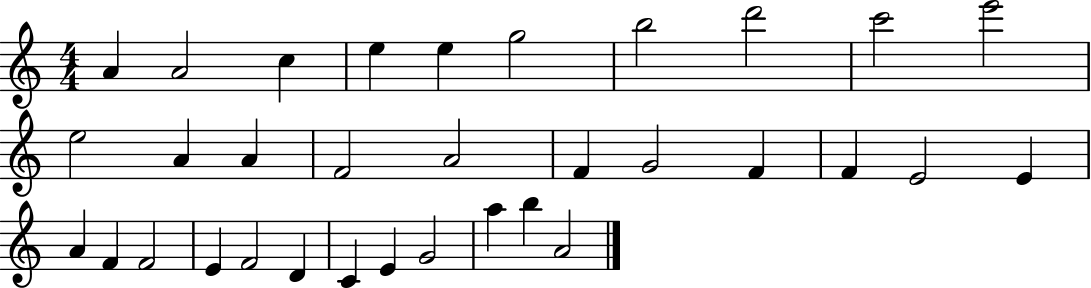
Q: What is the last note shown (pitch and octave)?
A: A4